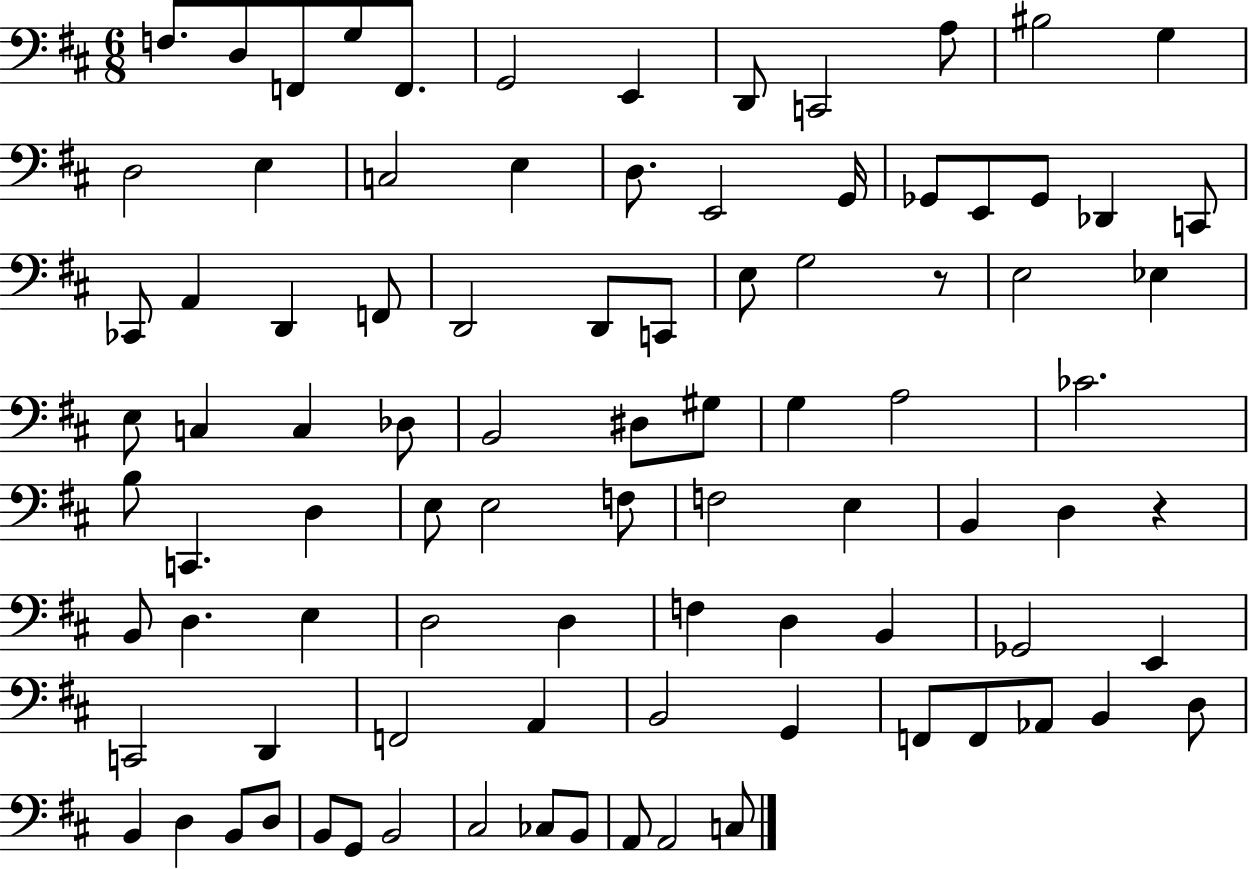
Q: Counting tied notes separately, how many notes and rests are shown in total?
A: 91